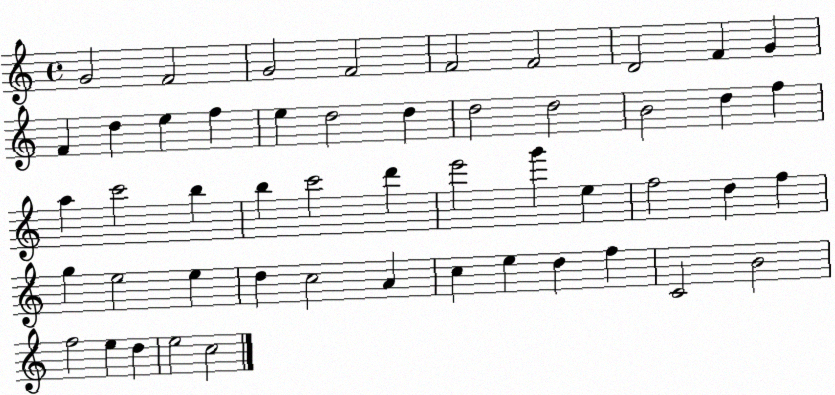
X:1
T:
M:C
L:1/8
K:C
G4 F4 | G4 F4 | F4 F4 | D4 F2 G2 |
F2 d2 e2 f2 | e2 d4 d2 | d4 d4 | B4 d2 f2 |
a2 c'4 b2 | b2 c'4 d'2 | e'4 g'2 e2 | f4 d2 f2 |
g2 e4 e2 | d2 c4 A2 | c2 e2 d2 f2 | C4 B4 |
f4 e2 d2 | e4 c4 |]